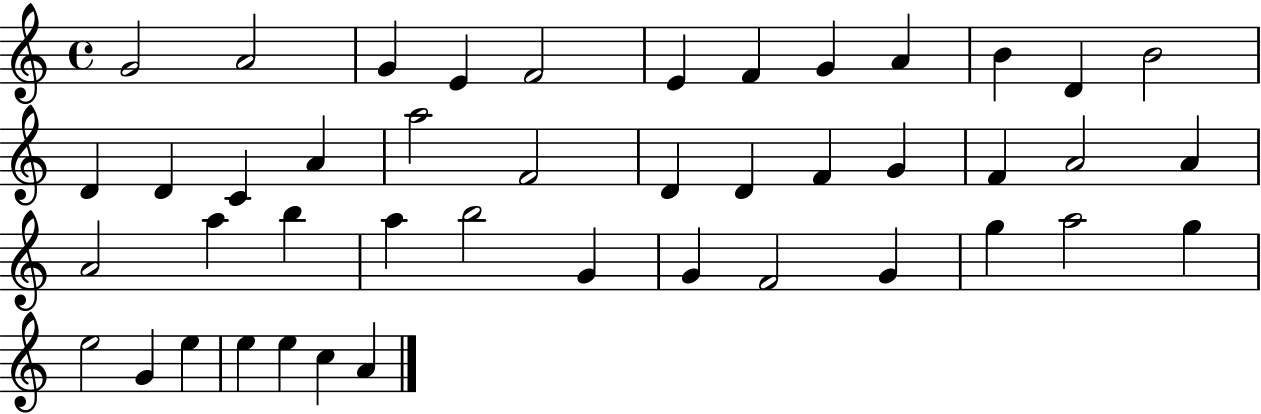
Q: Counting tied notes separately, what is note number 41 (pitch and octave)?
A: E5